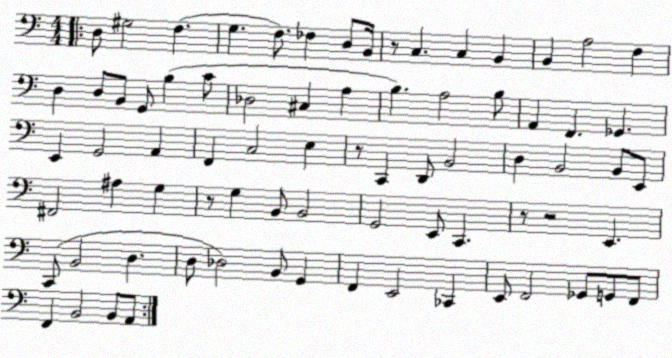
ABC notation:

X:1
T:
M:4/4
L:1/8
K:C clef=bass
|: D, ^G,4 (F,3 | G,3 F,3/2) _F,2 D, B,,/2 | z C,3 C,2 B,,2 | B,,2 A,4 F,2 |
D,2 D, B,, G,, (B,2 C | _D,4 ^C,2 A,2 | B,3) A,4 B, | A,,2 F,,3 _G,,3 |
E,,2 G,,4 A,,2 | F,,2 C,4 E,2 | z C,,2 D,, B,,4 | D,2 B,,4 B,, E,, |
^F,,4 ^A,2 G,2 | z G,2 B,, B,,4 | G,,4 E,, C,,3 | z z4 E,,3 |
(C,, B,,4 D,3 | D, _D,4) B,, G,,2 | F,,2 E,,4 _C,,2 | E,, F,,4 _G,, =G,, F,, |
F,,2 B,,4 B,, A,, :|